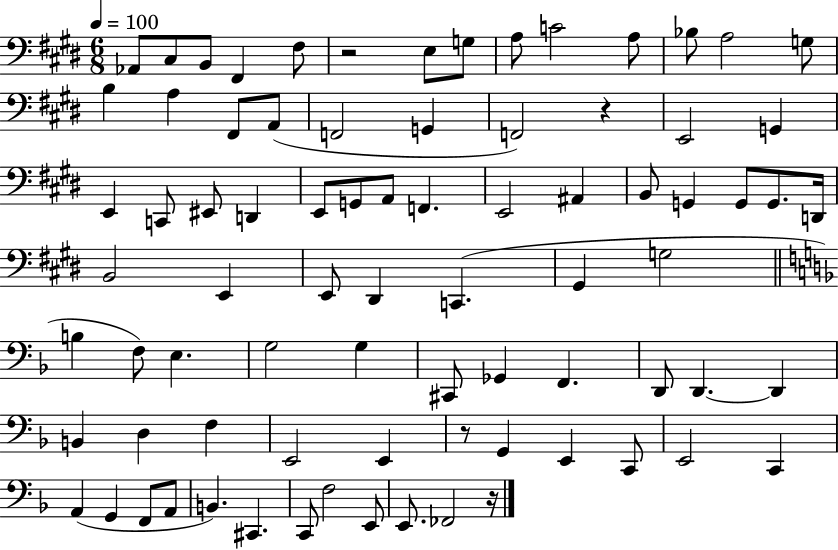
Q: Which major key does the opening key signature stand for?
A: E major